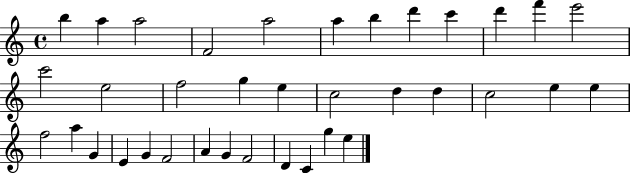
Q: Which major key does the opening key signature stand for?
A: C major